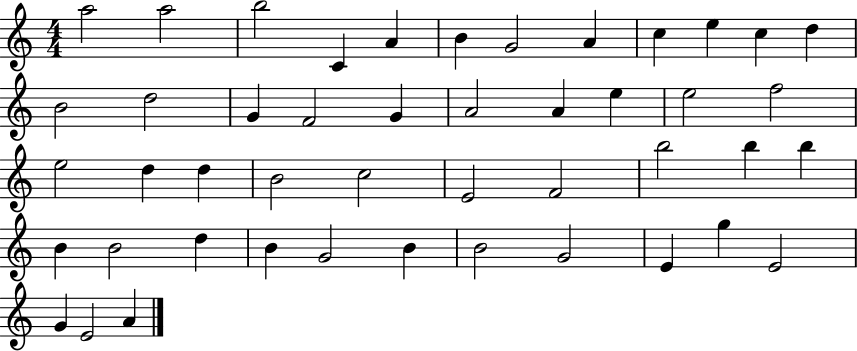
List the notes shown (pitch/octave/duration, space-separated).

A5/h A5/h B5/h C4/q A4/q B4/q G4/h A4/q C5/q E5/q C5/q D5/q B4/h D5/h G4/q F4/h G4/q A4/h A4/q E5/q E5/h F5/h E5/h D5/q D5/q B4/h C5/h E4/h F4/h B5/h B5/q B5/q B4/q B4/h D5/q B4/q G4/h B4/q B4/h G4/h E4/q G5/q E4/h G4/q E4/h A4/q